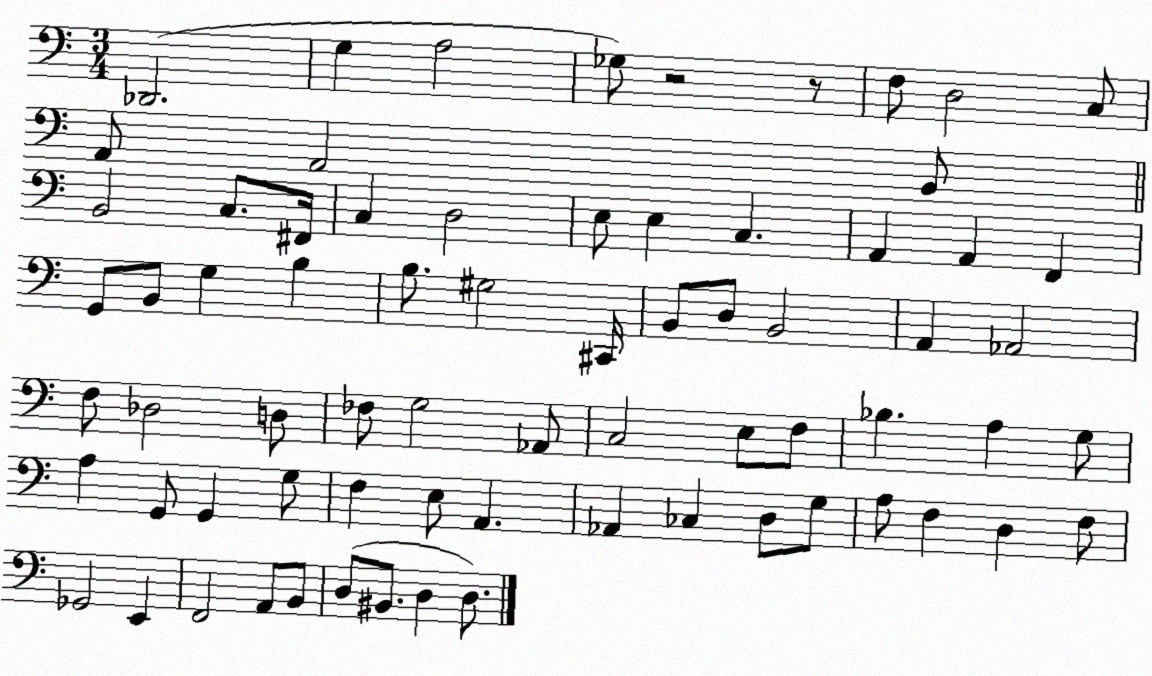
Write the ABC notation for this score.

X:1
T:
M:3/4
L:1/8
K:C clef=bass
(_D,,6 | G,2 A,4 | _G,) z4 z | F, D,4 C, |
A,, A,,4 B,, ||
K:C clef=bass
B,,4 C,3/2 ^F,,/2 | C,2 D,4 | E, E,2 C,3 | A,,2 A,,2 F,,2 |
G,, B,, G,2 B,2 | B,3/2 ^G,4 ^C,,/2 | B,, D, B,,4 | A,,2 _A,,4 |
F, _D,4 =D, | _F, G,4 _A,, | C,4 E, F, | _B,3 A,2 G, |
A,2 G,, G,,2 G, | F,2 E, A,,3 | _A,,2 _C,2 D, G, | A, F,2 D,2 F, |
_G,,4 E,,2 | F,,4 A,, B,, | (D, ^B,,3/2 D,2 D,3/2) |]